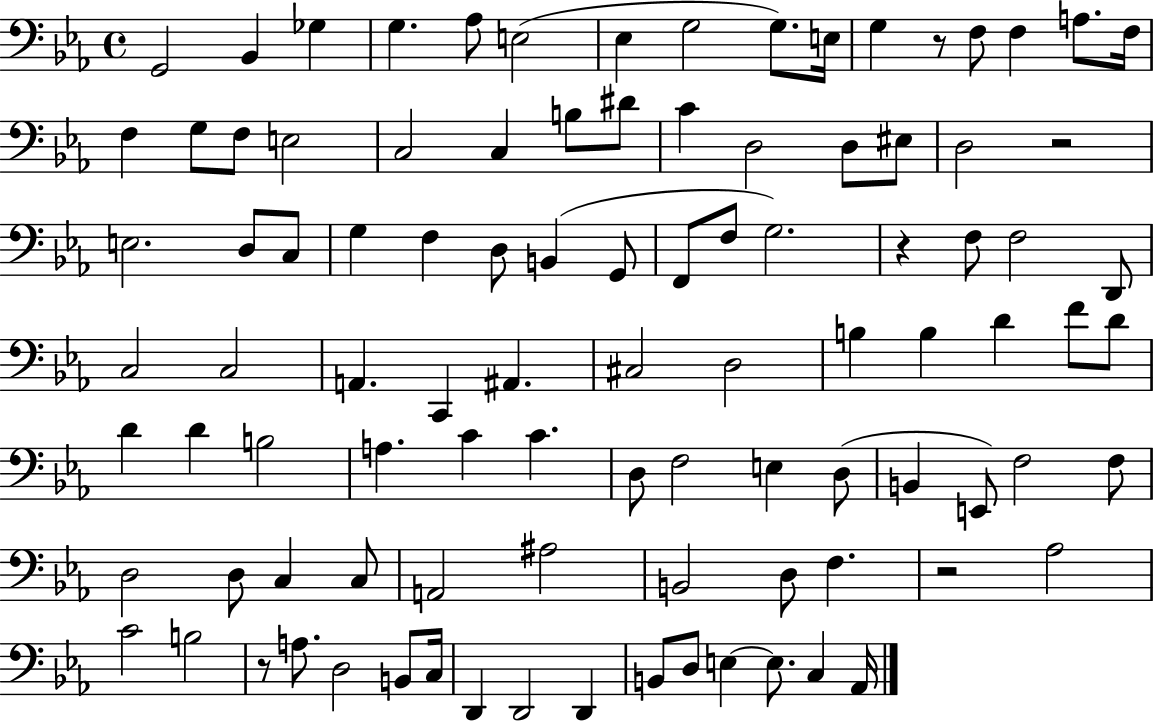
{
  \clef bass
  \time 4/4
  \defaultTimeSignature
  \key ees \major
  g,2 bes,4 ges4 | g4. aes8 e2( | ees4 g2 g8.) e16 | g4 r8 f8 f4 a8. f16 | \break f4 g8 f8 e2 | c2 c4 b8 dis'8 | c'4 d2 d8 eis8 | d2 r2 | \break e2. d8 c8 | g4 f4 d8 b,4( g,8 | f,8 f8 g2.) | r4 f8 f2 d,8 | \break c2 c2 | a,4. c,4 ais,4. | cis2 d2 | b4 b4 d'4 f'8 d'8 | \break d'4 d'4 b2 | a4. c'4 c'4. | d8 f2 e4 d8( | b,4 e,8) f2 f8 | \break d2 d8 c4 c8 | a,2 ais2 | b,2 d8 f4. | r2 aes2 | \break c'2 b2 | r8 a8. d2 b,8 c16 | d,4 d,2 d,4 | b,8 d8 e4~ e8. c4 aes,16 | \break \bar "|."
}